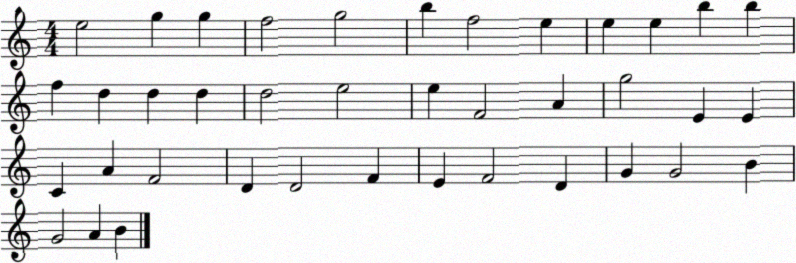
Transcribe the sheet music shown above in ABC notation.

X:1
T:
M:4/4
L:1/8
K:C
e4 g2 g2 | f4 g4 | b2 f4 e2 | e2 e2 b2 b2 |
f2 d2 d2 d2 | d4 e4 | e2 F4 A2 | g4 E2 E2 |
C2 A2 F4 | D2 D4 F2 | E2 F4 D2 | G2 G4 B2 |
G4 A2 B2 |]